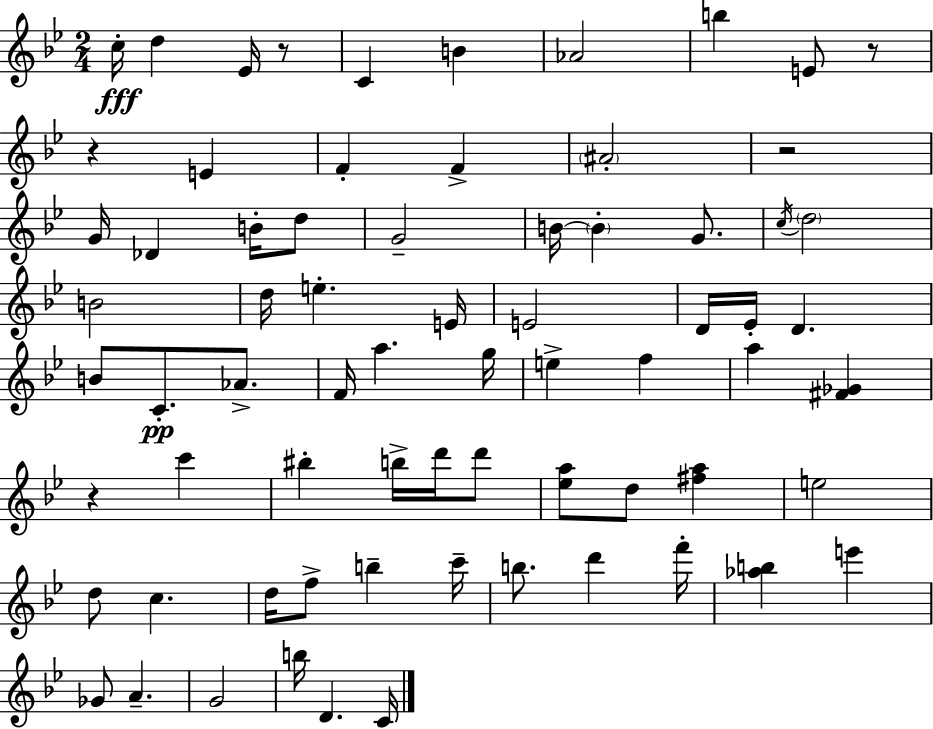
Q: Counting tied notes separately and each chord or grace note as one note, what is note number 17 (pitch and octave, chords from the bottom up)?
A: G4